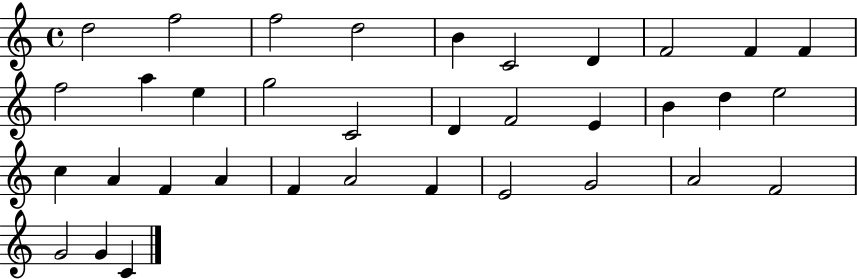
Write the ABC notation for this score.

X:1
T:
M:C
L:1/8
K:C
d4 f4 | f4 d4 | B2 C4 D2 | F4 F2 F2 |
f4 a2 e2 | g4 C4 | D2 F4 E2 | B2 d2 e4 |
c2 A2 F2 A2 | F2 A4 F2 | E4 G4 | A4 F4 |
G4 G2 C2 |]